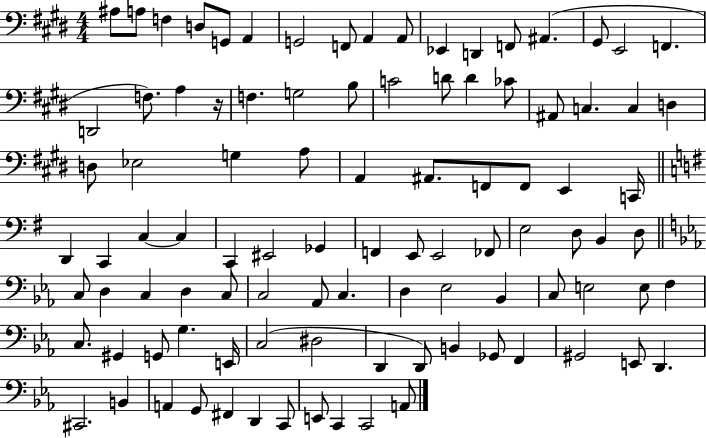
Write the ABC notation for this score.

X:1
T:
M:4/4
L:1/8
K:E clef=bass
^A, =A, =F,2 =D, =G,, =A,,2 | =G,,4 =F,, A,,2 A,, | _E,,2 =D,,2 =F,, (^A,,3 | G,, E,,4 =F,,3 |
=D,,4 =F,3/2) A,2 z/2 | =F,3 =G,4 B, | =C4 =D =D2 _C | ^A,, =C,3 =C,2 =D,2 |
=D, _E,4 =G,2 A, | A,,2 ^A,,3/2 =F,, =F,, E,,2 =C,,/2 ||
K:Em clef=bass
D,,2 C,,2 C,2- C,2 | C,,2 ^E,,4 _G,,2 | =F,,2 E,, E,,4 _F,, | E,4 D, B,,2 D, ||
K:Eb clef=bass
C, D,2 C,2 D,2 C, | C,4 A,, C,3 | D,2 E,4 B,,2 | C, =E,4 =E, F,2 |
C,3/2 ^G,,2 =G,, =G,3 =E,,/2 | (C,4 ^D,4 | D,,2 D,,) =B,,2 _G,, F,,2 | ^G,,4 =E,, D,,3 |
^C,,6 =B,,2 | =A,,2 G,, ^F,,2 D,,2 C,, | =E,, C,,2 C,,4 =A,, |]